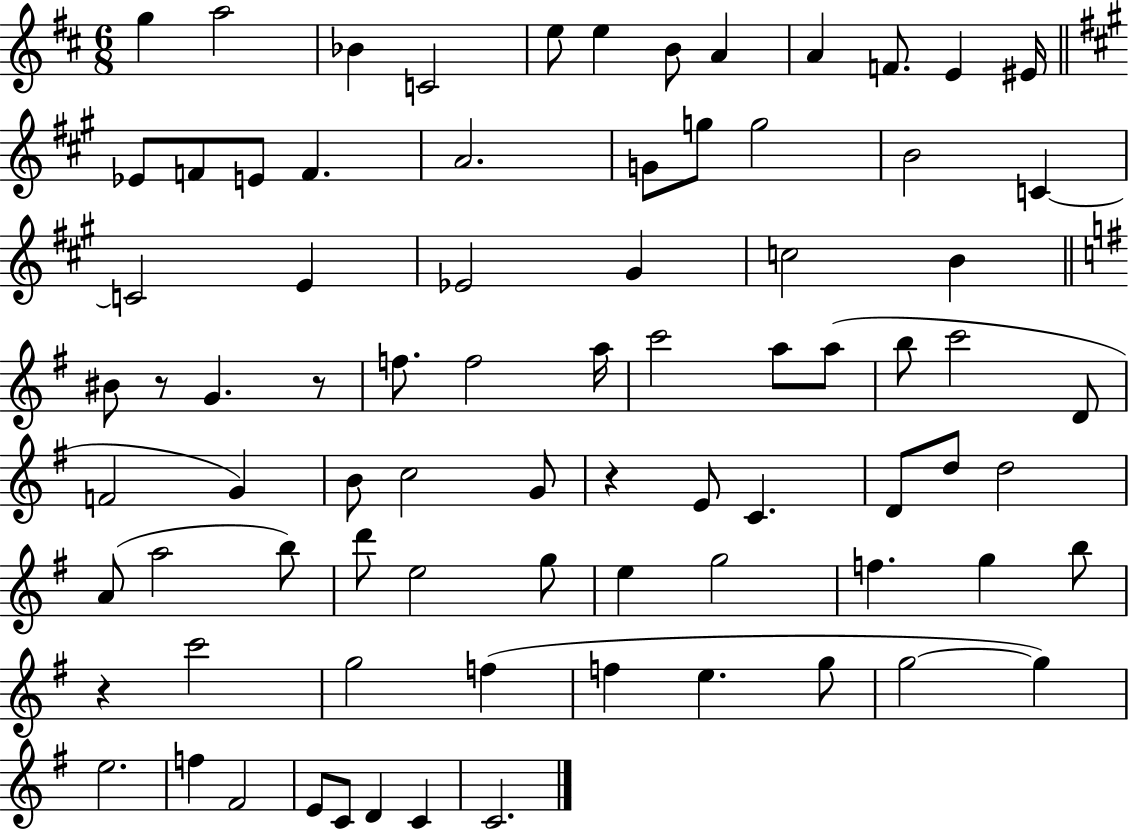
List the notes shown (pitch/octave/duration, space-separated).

G5/q A5/h Bb4/q C4/h E5/e E5/q B4/e A4/q A4/q F4/e. E4/q E#4/s Eb4/e F4/e E4/e F4/q. A4/h. G4/e G5/e G5/h B4/h C4/q C4/h E4/q Eb4/h G#4/q C5/h B4/q B#4/e R/e G4/q. R/e F5/e. F5/h A5/s C6/h A5/e A5/e B5/e C6/h D4/e F4/h G4/q B4/e C5/h G4/e R/q E4/e C4/q. D4/e D5/e D5/h A4/e A5/h B5/e D6/e E5/h G5/e E5/q G5/h F5/q. G5/q B5/e R/q C6/h G5/h F5/q F5/q E5/q. G5/e G5/h G5/q E5/h. F5/q F#4/h E4/e C4/e D4/q C4/q C4/h.